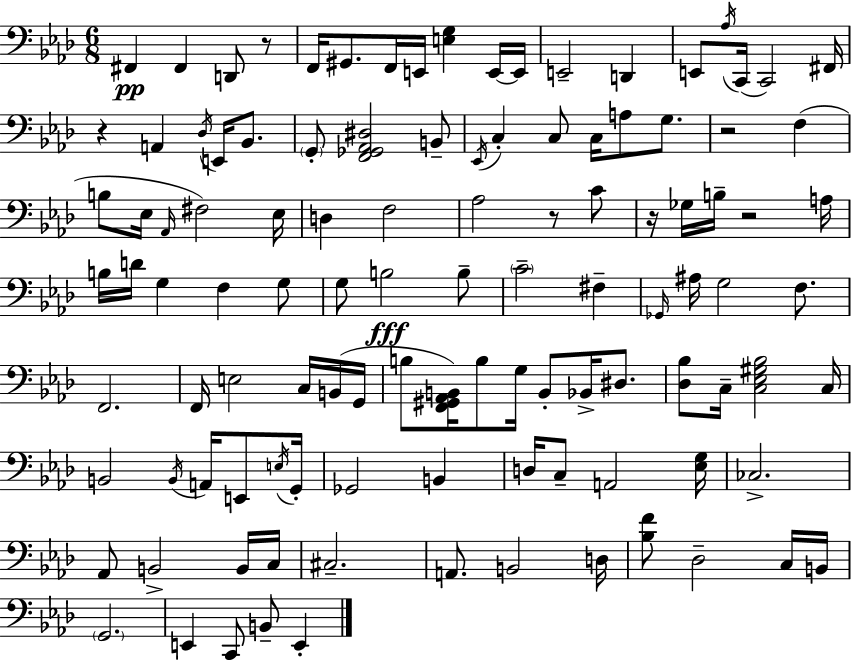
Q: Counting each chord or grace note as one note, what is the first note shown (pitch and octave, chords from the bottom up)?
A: F#2